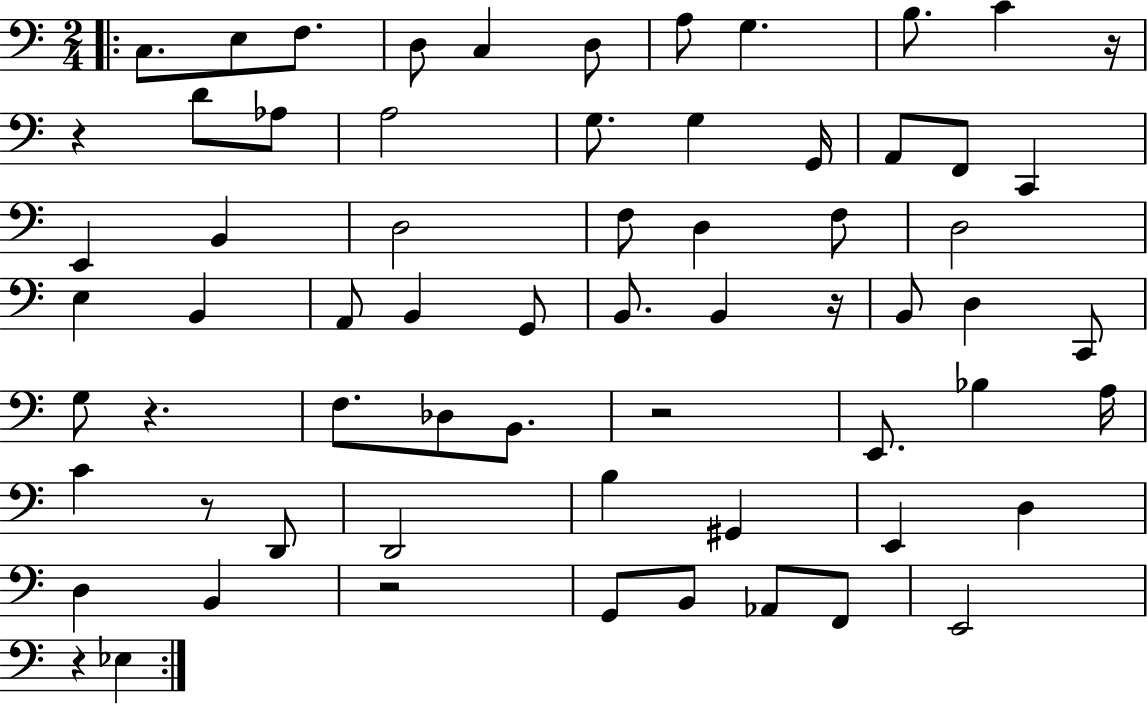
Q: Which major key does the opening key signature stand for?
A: C major